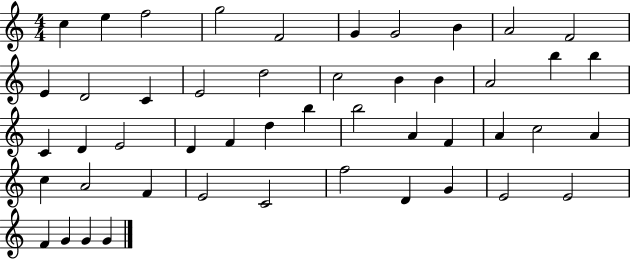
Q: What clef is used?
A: treble